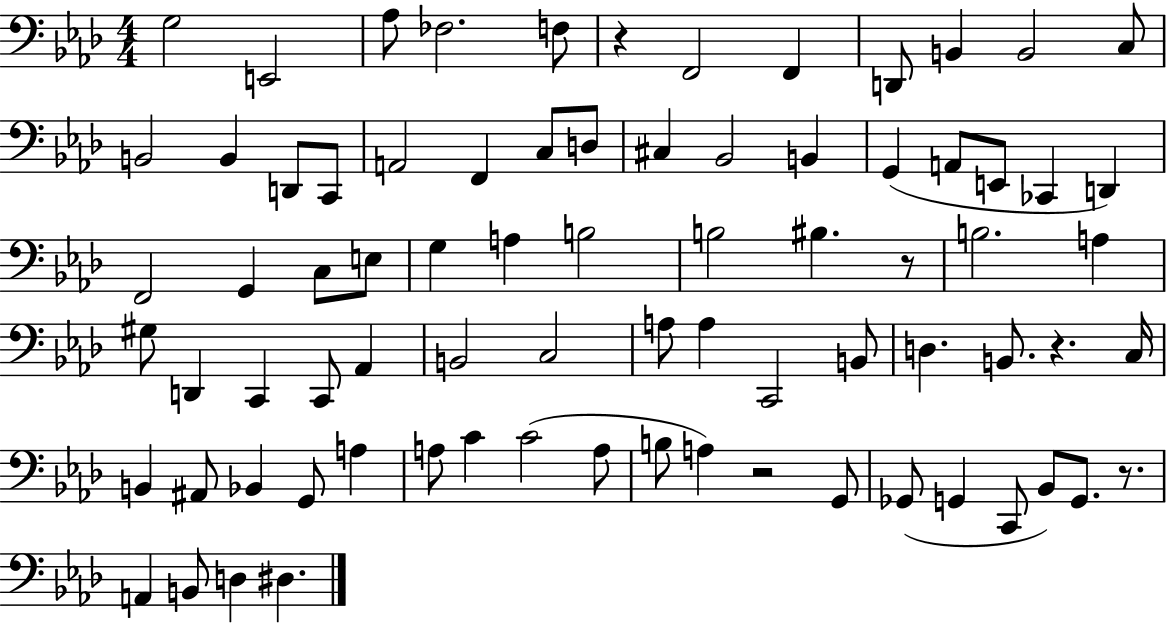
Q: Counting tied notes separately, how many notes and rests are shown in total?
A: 78